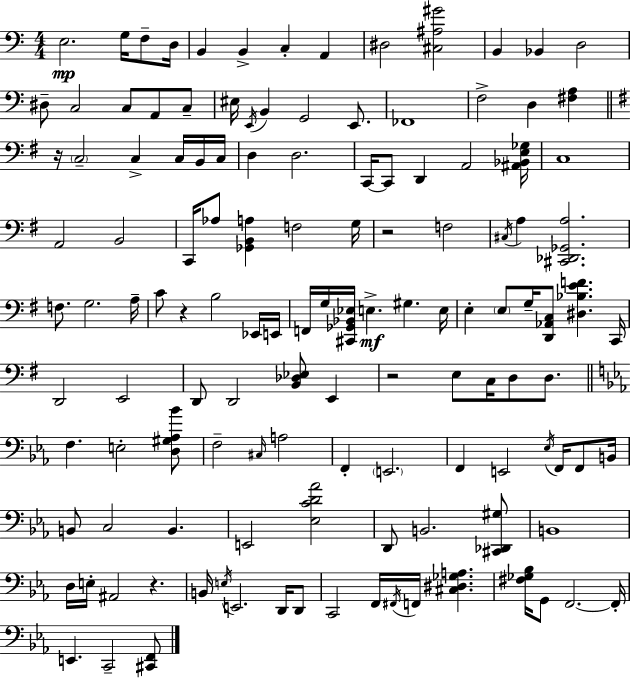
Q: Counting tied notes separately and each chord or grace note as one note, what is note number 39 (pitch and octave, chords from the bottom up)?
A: [A#2,Bb2,E3,Gb3]